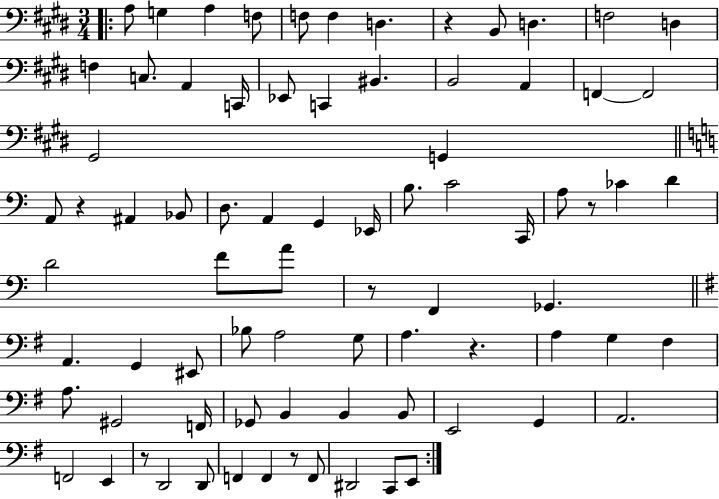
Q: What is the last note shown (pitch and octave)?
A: E2